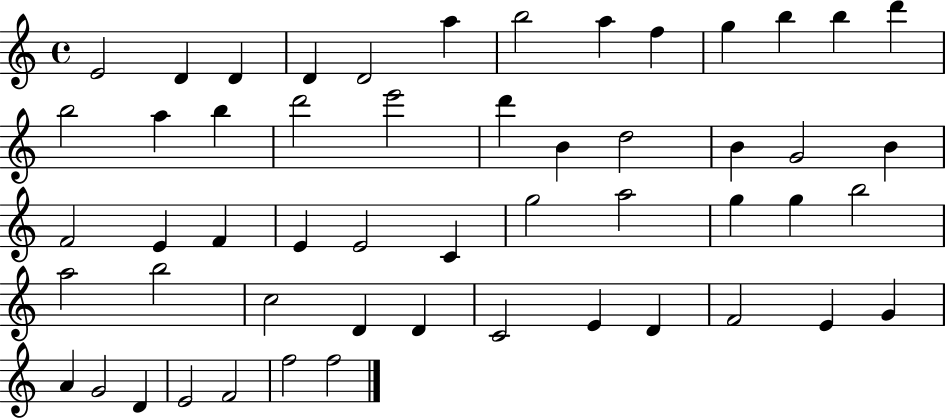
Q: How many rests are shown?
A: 0